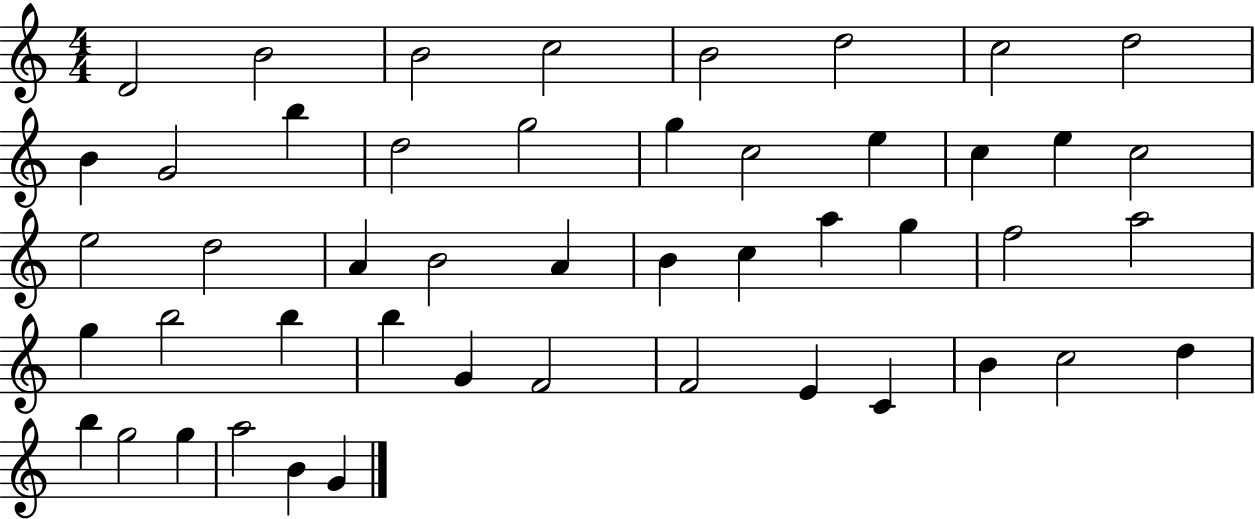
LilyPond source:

{
  \clef treble
  \numericTimeSignature
  \time 4/4
  \key c \major
  d'2 b'2 | b'2 c''2 | b'2 d''2 | c''2 d''2 | \break b'4 g'2 b''4 | d''2 g''2 | g''4 c''2 e''4 | c''4 e''4 c''2 | \break e''2 d''2 | a'4 b'2 a'4 | b'4 c''4 a''4 g''4 | f''2 a''2 | \break g''4 b''2 b''4 | b''4 g'4 f'2 | f'2 e'4 c'4 | b'4 c''2 d''4 | \break b''4 g''2 g''4 | a''2 b'4 g'4 | \bar "|."
}